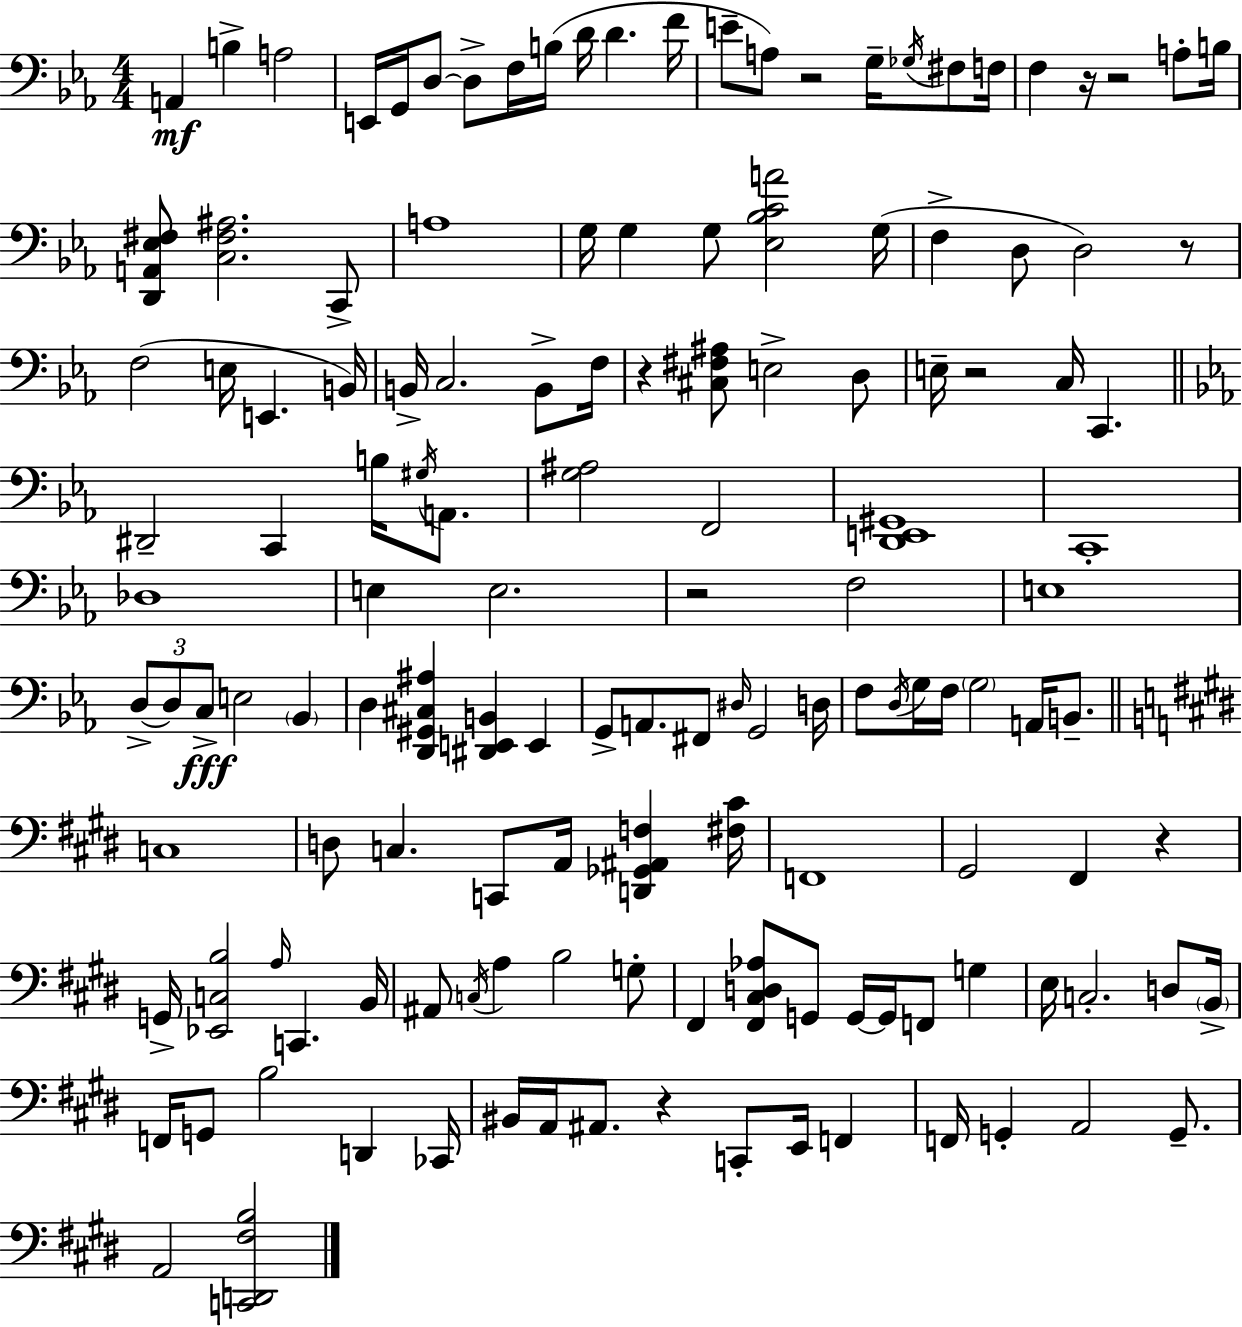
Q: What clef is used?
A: bass